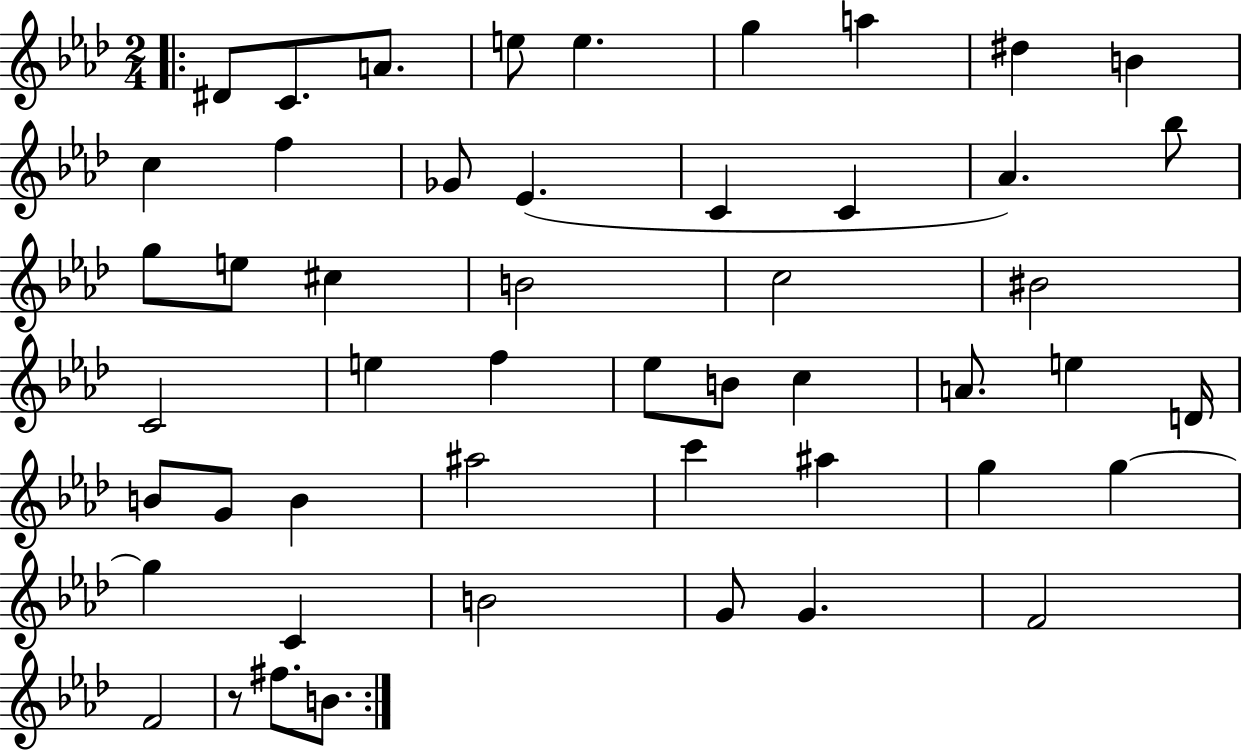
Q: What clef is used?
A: treble